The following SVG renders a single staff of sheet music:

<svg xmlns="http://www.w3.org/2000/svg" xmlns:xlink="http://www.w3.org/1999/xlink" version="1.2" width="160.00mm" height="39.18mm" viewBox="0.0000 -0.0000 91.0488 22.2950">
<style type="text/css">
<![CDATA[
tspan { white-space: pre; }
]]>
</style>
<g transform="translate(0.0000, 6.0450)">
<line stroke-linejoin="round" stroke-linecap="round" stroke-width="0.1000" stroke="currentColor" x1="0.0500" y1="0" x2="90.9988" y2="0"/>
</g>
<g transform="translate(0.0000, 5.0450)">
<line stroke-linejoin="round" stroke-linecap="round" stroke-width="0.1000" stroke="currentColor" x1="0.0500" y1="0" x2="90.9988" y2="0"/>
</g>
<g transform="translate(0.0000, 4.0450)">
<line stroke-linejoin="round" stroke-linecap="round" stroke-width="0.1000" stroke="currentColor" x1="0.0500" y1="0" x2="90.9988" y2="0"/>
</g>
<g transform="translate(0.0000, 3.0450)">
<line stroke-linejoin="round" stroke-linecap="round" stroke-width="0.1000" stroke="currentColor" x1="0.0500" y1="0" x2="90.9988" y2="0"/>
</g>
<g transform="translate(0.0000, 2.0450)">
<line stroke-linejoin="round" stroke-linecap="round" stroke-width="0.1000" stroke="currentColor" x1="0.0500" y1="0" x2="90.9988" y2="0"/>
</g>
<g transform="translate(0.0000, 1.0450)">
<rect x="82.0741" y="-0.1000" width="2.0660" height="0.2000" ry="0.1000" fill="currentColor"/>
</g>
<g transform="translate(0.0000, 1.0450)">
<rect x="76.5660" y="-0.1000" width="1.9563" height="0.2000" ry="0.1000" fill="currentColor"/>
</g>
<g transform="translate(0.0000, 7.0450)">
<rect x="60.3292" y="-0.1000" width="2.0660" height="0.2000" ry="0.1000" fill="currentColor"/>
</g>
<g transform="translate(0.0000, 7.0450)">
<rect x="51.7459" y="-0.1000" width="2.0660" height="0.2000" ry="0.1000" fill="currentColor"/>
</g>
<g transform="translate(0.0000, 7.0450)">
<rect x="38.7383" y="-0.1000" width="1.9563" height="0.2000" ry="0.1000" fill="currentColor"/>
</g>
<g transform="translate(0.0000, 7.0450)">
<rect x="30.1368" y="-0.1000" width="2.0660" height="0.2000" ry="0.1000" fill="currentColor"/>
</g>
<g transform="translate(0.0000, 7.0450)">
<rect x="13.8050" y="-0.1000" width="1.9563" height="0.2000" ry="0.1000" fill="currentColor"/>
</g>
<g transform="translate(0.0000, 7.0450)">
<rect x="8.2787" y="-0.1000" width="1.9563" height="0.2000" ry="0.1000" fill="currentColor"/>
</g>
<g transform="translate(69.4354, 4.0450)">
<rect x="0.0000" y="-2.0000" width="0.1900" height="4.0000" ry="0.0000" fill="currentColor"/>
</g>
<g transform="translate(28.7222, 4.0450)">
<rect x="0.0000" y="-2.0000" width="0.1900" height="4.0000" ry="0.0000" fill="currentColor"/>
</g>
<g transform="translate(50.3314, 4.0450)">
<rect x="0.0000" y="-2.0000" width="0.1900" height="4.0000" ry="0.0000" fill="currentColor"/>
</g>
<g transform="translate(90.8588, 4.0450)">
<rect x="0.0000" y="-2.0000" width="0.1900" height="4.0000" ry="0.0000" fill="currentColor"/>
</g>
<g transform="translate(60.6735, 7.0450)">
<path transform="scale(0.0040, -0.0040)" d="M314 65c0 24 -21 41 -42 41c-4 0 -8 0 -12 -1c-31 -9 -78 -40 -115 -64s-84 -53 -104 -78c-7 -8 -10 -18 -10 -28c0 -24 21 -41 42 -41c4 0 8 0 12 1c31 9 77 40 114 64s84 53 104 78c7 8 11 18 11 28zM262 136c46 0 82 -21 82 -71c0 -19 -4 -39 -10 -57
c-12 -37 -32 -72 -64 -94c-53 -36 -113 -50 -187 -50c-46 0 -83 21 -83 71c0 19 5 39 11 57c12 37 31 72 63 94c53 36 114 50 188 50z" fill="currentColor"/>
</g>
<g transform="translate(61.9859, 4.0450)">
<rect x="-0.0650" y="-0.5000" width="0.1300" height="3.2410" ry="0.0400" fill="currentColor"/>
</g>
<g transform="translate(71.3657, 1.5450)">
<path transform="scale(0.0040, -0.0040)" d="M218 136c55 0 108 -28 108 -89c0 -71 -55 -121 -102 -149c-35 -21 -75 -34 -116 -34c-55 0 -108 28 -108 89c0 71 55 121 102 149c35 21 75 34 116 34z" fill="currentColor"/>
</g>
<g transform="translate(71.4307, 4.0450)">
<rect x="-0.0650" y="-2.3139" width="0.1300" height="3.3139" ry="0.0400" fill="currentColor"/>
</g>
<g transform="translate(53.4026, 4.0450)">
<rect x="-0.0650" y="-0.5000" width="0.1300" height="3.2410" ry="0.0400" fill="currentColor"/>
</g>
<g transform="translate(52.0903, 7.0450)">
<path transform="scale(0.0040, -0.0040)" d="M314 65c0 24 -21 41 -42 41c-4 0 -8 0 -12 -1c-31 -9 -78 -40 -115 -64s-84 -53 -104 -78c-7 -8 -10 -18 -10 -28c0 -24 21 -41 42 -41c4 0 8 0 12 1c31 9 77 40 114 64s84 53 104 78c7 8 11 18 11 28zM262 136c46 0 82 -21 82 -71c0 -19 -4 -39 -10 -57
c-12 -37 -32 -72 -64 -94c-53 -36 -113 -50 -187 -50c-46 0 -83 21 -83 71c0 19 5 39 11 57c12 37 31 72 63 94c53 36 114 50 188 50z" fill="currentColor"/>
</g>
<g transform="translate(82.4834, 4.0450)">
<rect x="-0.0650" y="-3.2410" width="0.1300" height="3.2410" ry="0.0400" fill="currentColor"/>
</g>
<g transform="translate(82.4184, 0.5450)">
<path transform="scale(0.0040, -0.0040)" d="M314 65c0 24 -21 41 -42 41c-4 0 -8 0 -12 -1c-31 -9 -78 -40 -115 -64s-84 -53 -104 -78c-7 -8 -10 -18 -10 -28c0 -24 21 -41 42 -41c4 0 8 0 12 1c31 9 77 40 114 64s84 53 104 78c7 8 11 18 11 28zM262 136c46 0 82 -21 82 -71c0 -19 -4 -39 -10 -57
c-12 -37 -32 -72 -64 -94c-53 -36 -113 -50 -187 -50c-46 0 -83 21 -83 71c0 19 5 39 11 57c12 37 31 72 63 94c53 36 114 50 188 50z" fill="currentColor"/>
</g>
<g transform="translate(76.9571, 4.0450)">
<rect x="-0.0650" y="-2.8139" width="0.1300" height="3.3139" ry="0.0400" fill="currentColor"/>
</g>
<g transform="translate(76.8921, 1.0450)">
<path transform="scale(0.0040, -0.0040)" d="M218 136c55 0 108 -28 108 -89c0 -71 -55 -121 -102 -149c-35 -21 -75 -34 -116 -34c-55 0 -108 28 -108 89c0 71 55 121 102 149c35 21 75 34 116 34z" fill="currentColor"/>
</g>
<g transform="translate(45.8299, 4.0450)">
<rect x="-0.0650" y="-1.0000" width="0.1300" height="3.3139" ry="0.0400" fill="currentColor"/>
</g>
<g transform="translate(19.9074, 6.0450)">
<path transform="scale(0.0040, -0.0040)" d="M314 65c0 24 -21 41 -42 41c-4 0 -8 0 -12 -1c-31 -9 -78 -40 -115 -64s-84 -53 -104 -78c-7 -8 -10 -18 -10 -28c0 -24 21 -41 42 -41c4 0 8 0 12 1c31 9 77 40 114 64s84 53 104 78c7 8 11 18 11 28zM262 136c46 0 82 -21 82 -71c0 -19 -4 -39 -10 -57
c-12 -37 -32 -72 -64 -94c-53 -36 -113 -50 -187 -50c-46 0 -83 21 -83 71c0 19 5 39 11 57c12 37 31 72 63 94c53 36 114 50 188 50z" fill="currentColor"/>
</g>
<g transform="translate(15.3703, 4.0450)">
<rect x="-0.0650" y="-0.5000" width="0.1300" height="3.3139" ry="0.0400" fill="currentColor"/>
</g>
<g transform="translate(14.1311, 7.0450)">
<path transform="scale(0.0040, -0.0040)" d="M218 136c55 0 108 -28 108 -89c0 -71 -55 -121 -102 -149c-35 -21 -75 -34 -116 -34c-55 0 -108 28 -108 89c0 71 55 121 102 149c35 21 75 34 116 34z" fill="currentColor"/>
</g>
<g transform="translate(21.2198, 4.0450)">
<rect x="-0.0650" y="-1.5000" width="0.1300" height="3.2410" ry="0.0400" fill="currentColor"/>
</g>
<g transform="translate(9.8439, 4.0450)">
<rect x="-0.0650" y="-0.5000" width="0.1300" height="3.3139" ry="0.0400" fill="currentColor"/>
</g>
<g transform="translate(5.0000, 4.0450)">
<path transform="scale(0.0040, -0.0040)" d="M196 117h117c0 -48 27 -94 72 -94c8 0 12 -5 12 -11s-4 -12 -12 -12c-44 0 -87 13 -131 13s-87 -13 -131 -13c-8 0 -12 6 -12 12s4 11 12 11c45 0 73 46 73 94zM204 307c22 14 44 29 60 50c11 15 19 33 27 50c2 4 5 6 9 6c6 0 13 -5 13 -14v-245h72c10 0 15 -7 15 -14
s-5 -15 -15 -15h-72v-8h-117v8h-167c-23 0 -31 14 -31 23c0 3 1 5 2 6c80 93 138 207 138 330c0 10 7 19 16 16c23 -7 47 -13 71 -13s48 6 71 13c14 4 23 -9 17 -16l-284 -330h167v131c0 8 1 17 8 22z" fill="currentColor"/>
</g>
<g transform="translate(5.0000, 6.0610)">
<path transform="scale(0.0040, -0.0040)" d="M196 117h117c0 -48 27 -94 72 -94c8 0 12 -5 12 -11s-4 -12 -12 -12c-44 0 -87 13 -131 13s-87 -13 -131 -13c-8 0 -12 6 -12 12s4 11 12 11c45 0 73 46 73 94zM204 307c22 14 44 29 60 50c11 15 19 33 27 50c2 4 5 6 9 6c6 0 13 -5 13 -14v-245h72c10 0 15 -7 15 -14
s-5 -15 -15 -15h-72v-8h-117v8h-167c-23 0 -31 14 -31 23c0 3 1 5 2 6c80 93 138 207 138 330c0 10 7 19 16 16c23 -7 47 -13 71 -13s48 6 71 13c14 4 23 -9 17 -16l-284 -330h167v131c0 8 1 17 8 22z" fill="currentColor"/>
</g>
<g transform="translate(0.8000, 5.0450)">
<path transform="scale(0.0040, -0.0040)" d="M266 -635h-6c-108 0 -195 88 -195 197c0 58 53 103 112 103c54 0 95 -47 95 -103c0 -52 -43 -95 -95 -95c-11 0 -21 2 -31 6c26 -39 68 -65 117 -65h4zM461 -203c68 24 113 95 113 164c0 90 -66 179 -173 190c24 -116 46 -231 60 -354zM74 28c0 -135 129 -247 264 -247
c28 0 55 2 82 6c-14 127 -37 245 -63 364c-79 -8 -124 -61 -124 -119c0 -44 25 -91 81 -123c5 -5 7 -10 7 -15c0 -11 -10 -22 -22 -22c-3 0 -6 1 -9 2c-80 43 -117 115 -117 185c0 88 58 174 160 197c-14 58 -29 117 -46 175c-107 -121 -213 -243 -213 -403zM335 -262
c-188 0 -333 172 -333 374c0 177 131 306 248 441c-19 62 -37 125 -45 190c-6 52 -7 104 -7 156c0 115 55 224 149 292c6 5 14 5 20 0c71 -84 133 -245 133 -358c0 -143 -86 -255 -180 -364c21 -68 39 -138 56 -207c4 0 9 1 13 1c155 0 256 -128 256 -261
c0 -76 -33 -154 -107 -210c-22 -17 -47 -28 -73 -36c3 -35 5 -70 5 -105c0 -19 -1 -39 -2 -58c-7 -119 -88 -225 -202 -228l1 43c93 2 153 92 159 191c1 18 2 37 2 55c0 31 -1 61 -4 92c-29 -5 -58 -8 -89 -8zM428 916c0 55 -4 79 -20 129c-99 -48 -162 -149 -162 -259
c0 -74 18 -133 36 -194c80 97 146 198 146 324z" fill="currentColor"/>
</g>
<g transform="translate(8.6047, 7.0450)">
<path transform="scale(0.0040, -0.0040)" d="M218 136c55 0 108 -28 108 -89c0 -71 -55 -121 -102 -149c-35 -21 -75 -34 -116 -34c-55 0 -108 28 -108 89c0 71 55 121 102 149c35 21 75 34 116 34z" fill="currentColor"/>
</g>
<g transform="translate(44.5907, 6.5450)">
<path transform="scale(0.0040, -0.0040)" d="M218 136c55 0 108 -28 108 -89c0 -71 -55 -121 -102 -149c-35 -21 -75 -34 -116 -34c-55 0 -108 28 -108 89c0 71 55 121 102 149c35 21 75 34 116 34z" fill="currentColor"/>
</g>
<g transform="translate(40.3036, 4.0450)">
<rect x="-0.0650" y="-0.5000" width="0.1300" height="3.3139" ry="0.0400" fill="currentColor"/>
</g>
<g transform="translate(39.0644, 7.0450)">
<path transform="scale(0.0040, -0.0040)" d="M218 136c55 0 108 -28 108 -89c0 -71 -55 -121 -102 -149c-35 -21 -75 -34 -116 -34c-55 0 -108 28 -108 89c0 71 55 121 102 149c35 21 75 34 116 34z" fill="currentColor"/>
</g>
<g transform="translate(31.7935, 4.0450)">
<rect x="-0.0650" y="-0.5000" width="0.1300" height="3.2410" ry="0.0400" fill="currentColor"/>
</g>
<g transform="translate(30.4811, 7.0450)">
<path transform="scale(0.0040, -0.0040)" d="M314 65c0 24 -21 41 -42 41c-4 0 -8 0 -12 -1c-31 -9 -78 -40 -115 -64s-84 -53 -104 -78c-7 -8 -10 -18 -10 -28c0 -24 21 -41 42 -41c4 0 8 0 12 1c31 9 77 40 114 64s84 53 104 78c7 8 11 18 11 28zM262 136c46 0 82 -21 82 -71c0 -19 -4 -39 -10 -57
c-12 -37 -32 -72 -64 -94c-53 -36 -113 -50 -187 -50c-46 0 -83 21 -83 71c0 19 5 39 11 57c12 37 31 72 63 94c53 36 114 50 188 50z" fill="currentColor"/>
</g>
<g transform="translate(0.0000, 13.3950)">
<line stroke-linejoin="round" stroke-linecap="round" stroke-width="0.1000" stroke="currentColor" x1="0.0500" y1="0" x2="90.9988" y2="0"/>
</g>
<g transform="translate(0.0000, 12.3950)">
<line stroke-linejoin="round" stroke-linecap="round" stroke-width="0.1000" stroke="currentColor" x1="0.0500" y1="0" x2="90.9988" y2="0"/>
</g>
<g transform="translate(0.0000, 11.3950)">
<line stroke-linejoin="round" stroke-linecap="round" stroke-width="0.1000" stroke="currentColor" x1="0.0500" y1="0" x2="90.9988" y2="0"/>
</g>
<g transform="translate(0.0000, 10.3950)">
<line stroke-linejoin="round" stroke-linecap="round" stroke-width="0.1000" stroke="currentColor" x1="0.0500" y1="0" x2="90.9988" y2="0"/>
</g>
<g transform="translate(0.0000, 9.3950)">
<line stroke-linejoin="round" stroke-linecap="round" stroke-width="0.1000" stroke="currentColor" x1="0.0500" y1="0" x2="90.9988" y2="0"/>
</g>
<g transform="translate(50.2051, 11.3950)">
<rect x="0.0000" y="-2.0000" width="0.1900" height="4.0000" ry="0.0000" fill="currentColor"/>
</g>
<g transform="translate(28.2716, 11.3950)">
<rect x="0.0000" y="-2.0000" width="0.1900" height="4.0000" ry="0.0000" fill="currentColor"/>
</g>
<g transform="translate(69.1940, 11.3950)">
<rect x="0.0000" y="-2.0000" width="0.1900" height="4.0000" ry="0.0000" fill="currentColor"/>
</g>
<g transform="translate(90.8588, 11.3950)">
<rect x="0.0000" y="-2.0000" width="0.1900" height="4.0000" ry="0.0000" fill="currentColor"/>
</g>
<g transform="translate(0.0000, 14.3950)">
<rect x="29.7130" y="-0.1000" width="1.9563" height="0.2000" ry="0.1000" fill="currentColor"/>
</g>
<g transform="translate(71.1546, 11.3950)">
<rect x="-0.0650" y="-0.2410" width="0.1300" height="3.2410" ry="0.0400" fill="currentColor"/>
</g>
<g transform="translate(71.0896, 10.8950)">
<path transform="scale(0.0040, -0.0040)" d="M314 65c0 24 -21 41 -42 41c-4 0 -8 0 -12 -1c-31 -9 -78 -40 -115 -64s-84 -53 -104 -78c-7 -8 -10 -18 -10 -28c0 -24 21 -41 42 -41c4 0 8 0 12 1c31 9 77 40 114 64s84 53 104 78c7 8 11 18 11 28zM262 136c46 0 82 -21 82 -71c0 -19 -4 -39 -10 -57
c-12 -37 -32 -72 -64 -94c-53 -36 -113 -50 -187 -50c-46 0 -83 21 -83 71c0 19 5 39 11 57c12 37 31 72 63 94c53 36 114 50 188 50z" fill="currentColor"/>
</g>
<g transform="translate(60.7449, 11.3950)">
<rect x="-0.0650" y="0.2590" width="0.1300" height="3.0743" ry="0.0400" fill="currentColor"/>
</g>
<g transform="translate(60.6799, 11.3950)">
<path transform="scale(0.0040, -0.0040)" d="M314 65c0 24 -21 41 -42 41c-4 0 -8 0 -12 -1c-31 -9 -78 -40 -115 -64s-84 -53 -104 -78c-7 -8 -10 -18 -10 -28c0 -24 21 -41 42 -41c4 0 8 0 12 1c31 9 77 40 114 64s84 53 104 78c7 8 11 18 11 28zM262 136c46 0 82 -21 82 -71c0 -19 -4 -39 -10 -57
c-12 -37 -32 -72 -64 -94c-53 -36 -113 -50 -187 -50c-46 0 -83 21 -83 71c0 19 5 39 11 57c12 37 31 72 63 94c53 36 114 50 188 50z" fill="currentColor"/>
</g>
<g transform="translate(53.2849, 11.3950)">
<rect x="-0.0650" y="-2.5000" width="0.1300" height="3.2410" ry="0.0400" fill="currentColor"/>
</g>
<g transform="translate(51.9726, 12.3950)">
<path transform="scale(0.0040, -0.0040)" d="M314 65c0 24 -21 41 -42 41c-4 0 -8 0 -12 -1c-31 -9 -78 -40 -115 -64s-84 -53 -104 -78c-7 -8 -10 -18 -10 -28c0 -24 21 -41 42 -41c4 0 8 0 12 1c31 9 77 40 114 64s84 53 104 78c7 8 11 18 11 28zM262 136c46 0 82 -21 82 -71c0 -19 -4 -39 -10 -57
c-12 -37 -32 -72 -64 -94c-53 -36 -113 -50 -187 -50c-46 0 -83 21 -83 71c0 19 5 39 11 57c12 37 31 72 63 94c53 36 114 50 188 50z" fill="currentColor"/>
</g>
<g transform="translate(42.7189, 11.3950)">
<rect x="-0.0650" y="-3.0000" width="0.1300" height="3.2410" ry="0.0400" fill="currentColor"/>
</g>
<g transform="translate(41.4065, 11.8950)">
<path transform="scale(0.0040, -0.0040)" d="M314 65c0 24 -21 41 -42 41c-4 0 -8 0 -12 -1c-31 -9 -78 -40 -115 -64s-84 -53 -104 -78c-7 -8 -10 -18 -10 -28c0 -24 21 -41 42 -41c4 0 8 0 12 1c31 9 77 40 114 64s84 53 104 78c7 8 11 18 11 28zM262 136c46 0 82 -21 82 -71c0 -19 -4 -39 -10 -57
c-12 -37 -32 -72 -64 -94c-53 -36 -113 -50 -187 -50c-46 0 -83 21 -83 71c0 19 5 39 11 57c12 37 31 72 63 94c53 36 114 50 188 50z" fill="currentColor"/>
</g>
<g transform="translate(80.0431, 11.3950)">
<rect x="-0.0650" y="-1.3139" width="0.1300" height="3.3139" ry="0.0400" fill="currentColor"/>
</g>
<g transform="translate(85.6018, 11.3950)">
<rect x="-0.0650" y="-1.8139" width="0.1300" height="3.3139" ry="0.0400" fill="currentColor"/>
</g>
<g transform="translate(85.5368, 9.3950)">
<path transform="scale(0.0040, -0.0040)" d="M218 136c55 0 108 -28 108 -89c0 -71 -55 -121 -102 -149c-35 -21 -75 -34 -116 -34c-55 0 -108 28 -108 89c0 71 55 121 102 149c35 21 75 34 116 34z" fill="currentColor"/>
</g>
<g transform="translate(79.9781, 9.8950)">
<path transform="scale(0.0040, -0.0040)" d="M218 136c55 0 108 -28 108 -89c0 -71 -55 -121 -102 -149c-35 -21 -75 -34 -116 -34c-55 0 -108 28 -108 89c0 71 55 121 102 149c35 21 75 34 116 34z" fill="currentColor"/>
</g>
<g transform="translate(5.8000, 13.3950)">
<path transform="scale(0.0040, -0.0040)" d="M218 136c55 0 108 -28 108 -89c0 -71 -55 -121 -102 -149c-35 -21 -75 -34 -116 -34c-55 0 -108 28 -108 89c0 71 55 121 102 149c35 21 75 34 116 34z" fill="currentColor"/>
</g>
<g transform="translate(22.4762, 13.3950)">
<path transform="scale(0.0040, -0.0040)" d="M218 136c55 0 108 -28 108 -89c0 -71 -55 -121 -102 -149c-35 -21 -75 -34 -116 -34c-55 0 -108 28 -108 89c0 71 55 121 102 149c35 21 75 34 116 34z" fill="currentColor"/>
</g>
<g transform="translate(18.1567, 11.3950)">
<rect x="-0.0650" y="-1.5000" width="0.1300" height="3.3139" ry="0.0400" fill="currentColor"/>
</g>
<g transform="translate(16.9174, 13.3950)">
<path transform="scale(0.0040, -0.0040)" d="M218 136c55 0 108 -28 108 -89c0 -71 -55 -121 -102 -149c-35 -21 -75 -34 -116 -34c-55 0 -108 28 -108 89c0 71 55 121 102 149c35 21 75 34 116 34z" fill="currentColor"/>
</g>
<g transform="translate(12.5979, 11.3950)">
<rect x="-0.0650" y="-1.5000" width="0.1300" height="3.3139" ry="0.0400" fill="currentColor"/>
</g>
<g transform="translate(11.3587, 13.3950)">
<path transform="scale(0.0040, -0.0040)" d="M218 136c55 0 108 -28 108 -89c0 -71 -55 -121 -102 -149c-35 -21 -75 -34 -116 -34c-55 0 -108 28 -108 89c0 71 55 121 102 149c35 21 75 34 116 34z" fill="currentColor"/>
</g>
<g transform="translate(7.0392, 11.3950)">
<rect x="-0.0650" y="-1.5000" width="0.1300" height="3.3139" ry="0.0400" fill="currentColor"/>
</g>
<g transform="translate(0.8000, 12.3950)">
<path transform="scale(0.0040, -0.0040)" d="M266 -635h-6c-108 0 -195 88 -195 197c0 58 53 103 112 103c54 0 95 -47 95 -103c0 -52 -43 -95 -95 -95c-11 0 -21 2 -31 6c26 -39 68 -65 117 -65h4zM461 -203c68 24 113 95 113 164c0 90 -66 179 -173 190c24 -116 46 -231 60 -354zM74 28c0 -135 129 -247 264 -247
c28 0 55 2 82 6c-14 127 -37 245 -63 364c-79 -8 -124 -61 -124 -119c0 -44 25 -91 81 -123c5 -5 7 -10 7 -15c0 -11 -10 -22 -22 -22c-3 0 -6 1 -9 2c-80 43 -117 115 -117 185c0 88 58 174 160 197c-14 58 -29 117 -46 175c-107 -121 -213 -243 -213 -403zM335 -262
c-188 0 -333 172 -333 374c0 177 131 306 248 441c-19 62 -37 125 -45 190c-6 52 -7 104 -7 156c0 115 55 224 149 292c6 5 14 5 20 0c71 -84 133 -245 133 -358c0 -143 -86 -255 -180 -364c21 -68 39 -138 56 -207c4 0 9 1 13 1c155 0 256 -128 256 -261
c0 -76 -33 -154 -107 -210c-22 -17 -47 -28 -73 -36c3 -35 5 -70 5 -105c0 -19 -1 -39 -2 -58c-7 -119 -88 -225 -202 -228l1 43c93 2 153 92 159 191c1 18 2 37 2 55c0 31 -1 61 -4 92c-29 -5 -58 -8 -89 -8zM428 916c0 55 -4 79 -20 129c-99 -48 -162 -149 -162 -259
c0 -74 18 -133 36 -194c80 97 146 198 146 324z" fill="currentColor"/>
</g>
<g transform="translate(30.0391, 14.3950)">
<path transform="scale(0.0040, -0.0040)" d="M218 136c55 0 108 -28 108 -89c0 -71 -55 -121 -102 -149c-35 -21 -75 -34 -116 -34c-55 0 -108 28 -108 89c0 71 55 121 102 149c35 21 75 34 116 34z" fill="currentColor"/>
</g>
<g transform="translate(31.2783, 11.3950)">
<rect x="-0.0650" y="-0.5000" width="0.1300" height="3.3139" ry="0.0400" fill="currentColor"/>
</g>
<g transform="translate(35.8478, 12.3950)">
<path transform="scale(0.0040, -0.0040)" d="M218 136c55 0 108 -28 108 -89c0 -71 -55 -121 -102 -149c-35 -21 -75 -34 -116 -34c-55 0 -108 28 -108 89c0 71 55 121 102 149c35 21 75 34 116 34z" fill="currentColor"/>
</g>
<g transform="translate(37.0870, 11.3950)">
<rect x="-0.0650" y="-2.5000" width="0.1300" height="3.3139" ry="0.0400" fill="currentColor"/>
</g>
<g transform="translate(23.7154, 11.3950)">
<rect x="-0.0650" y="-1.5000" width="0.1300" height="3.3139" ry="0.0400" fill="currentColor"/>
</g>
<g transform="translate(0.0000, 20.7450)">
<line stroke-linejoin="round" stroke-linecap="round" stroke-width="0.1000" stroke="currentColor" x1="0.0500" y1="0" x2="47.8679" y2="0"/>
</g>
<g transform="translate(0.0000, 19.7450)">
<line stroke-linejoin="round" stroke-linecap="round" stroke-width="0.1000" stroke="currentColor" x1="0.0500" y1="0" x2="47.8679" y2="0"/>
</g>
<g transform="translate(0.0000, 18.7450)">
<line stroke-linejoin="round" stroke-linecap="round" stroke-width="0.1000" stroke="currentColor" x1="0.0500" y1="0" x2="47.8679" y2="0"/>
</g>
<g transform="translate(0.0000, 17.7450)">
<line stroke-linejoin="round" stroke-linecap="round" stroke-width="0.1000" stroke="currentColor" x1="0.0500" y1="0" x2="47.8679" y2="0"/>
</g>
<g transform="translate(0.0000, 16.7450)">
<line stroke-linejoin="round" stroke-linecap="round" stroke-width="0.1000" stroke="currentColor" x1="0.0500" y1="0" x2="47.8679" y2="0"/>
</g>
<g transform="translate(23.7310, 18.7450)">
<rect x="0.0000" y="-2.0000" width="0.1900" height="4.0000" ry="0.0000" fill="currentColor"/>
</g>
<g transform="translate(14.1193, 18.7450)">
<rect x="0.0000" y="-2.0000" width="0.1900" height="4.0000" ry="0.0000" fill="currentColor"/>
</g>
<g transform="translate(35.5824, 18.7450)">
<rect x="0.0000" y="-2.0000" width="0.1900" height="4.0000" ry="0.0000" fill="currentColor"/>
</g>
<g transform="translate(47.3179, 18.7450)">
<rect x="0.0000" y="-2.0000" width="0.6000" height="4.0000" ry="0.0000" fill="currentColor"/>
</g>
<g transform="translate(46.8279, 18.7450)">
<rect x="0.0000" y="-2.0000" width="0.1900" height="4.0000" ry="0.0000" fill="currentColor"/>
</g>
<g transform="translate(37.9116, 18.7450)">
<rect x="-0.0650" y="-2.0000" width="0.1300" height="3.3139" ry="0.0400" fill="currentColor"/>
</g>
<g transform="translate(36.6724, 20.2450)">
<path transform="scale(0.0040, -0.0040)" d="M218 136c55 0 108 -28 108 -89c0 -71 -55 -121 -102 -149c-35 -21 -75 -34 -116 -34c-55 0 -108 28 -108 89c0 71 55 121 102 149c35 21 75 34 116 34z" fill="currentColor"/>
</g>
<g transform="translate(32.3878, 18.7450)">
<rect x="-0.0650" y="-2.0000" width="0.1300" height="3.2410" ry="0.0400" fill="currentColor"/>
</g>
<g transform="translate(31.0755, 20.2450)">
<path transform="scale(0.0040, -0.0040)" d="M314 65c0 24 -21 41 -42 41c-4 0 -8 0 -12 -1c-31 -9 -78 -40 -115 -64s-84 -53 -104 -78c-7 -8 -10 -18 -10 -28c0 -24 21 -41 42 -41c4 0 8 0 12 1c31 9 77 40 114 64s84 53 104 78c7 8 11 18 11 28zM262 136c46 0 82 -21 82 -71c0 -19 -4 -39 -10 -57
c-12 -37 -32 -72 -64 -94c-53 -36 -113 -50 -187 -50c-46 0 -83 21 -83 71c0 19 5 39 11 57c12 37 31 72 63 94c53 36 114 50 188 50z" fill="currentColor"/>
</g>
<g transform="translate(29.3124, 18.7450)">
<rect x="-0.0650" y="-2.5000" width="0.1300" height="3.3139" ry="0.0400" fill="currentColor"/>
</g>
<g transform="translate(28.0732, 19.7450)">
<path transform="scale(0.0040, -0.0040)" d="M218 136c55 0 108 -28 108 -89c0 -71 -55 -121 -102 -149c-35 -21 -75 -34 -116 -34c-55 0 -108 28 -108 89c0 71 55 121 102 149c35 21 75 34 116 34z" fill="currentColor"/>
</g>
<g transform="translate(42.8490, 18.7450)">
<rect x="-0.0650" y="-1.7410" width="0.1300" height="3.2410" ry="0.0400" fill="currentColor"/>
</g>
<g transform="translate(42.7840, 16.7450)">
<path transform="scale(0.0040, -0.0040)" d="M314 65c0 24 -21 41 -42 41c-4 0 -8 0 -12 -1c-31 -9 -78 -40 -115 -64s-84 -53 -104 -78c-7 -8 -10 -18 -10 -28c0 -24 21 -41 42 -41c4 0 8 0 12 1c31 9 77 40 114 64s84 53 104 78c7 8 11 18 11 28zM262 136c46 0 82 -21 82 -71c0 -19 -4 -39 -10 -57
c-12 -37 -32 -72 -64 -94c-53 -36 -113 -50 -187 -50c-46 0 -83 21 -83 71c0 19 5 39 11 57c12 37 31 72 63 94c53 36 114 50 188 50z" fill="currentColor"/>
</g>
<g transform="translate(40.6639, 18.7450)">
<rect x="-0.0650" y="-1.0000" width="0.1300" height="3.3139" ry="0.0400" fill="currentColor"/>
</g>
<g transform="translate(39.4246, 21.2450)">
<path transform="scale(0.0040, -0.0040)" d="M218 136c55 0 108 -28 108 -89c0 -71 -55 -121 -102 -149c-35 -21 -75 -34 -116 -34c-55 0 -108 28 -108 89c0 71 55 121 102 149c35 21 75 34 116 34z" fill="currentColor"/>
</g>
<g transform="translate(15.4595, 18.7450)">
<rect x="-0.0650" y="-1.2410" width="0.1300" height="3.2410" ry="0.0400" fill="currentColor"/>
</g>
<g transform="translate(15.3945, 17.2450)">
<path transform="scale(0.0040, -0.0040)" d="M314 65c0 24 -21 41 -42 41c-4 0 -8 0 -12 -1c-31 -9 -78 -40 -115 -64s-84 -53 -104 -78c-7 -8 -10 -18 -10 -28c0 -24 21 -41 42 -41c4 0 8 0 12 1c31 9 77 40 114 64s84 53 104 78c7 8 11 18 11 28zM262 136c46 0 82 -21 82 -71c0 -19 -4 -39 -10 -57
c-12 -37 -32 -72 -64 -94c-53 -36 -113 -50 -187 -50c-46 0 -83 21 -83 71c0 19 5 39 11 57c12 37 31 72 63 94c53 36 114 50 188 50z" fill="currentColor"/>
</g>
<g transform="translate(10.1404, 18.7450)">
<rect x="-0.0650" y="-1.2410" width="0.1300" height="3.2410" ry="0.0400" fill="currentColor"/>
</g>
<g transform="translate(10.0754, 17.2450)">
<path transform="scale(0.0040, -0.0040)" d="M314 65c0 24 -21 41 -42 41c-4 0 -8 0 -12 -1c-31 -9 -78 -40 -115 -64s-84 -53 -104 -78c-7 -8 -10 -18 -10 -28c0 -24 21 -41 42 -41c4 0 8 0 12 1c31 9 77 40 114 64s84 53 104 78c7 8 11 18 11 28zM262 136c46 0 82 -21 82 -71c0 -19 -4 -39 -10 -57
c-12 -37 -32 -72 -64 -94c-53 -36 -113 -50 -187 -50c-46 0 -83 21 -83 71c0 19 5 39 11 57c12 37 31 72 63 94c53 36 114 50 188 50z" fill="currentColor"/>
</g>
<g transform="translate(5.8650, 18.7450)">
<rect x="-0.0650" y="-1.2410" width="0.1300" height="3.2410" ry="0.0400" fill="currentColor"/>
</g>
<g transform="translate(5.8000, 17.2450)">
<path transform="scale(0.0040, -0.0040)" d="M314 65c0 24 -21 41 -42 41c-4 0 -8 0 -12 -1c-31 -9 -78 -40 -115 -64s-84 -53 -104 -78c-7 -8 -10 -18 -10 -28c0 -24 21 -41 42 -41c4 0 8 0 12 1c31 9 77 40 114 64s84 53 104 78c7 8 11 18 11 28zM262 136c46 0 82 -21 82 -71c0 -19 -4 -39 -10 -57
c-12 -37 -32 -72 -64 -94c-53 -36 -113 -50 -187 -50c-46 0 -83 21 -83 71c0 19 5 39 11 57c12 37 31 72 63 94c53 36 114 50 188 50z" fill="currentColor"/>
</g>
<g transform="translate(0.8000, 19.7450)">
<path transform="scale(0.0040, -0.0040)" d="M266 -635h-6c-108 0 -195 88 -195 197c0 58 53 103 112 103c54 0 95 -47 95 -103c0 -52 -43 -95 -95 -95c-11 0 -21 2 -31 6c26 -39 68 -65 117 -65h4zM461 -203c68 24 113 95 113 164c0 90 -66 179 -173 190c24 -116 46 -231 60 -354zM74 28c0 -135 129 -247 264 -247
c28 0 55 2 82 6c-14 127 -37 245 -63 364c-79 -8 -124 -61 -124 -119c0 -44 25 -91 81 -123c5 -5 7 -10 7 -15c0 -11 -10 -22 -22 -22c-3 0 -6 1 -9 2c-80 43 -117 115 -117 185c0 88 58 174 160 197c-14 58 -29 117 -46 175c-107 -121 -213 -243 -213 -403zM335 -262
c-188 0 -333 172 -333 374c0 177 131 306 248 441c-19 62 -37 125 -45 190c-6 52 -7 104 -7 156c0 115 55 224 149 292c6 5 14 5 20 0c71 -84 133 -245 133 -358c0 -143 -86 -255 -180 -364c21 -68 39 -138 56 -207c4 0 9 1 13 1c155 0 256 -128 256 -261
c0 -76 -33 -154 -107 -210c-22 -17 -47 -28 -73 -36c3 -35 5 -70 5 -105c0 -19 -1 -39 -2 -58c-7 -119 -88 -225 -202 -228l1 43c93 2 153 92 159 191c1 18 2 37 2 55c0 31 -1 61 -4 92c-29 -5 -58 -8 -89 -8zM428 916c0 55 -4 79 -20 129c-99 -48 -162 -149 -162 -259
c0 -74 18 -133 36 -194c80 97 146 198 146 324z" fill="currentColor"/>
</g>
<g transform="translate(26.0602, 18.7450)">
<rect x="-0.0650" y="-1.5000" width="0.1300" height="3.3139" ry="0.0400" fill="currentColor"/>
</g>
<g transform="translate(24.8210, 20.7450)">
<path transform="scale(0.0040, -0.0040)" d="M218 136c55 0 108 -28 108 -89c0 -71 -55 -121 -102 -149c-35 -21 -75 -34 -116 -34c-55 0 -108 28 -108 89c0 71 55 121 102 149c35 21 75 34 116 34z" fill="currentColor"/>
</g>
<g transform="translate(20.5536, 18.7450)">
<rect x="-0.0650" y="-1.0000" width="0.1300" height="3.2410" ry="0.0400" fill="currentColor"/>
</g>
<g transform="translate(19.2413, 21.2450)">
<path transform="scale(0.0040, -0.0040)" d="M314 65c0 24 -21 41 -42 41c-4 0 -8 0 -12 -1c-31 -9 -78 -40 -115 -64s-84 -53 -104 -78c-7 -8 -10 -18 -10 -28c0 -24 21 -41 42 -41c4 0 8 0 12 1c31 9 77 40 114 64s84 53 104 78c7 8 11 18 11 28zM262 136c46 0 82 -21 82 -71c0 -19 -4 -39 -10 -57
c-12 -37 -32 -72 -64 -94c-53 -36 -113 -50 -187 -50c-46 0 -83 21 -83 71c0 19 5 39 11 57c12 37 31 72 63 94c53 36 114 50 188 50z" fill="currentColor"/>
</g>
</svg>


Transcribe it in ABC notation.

X:1
T:
M:4/4
L:1/8
K:C
C2 C2 E4 | C4 C2 D2 | C4 C4 | g2 a2 b4 |
E2 E2 E2 E2 | C2 G2 A4 | G4 B4 | c4 e2 f2 |
e4 e4 | e4 D4 | E2 G2 F4 | F2 D2 f4 |]